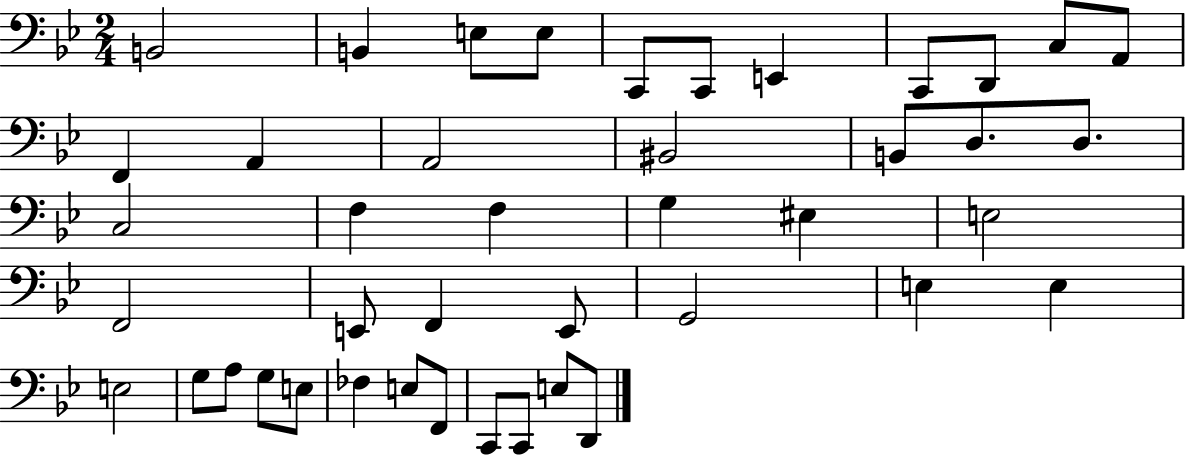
{
  \clef bass
  \numericTimeSignature
  \time 2/4
  \key bes \major
  b,2 | b,4 e8 e8 | c,8 c,8 e,4 | c,8 d,8 c8 a,8 | \break f,4 a,4 | a,2 | bis,2 | b,8 d8. d8. | \break c2 | f4 f4 | g4 eis4 | e2 | \break f,2 | e,8 f,4 e,8 | g,2 | e4 e4 | \break e2 | g8 a8 g8 e8 | fes4 e8 f,8 | c,8 c,8 e8 d,8 | \break \bar "|."
}